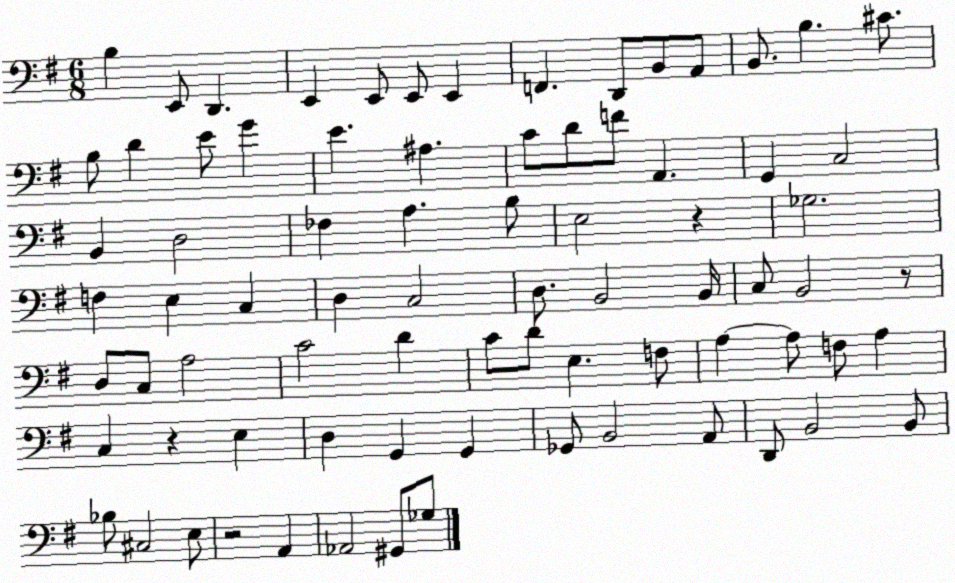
X:1
T:
M:6/8
L:1/8
K:G clef=bass
B,2 E,, D,,3 | E,,2 E,, E,, E,,2 | =F,,3 D,, B,, A,, | B,,3/2 B,3 ^C3/2 |
B, D2 E G2 | E3 ^A,3 | C D =F A,,3 | G,,2 C,4 |
B,,2 D,4 | _F,2 A,3 B, | E,4 z2 | _G,6 |
=F,2 E,2 C,2 | D,2 C,4 | D,3/2 B,,4 B,,/2 | C, B,,4 z |
D, C, A,4 | C4 D2 | C D E,3 =F, | A,2- A, =F, A,2 |
C,2 z2 E,2 | D,2 G,,2 G,,2 | _G,, B,,4 A,, | D,, B,,4 B,, |
_B, ^C,4 E, | z4 A,,2 | _A,,4 ^G,, _G, |]